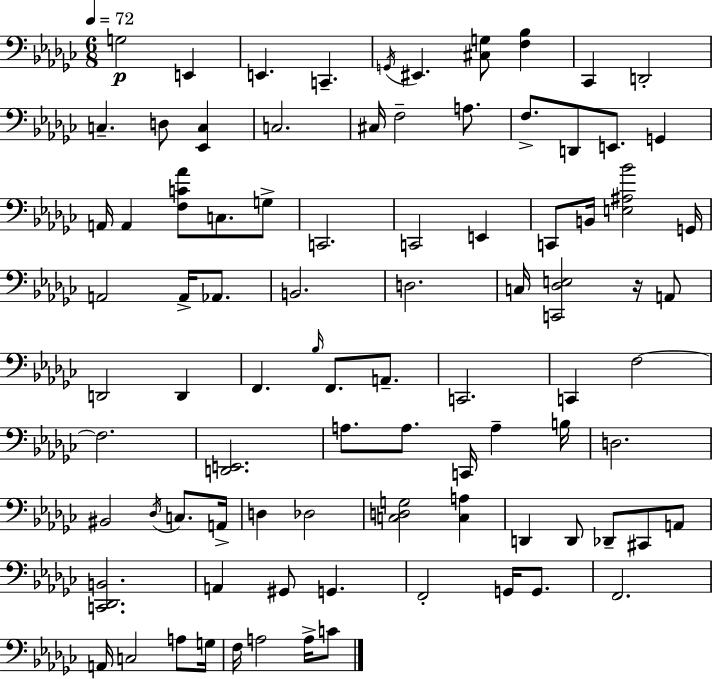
G3/h E2/q E2/q. C2/q. {G2/s} E#2/q. [C#3,G3]/e [F3,Bb3]/q Cb2/q D2/h C3/q. D3/e [Eb2,C3]/q C3/h. C#3/s F3/h A3/e. F3/e. D2/e E2/e. G2/q A2/s A2/q [F3,C4,Ab4]/e C3/e. G3/e C2/h. C2/h E2/q C2/e B2/s [E3,A#3,Bb4]/h G2/s A2/h A2/s Ab2/e. B2/h. D3/h. C3/s [C2,Db3,E3]/h R/s A2/e D2/h D2/q F2/q. {Bb3/s} F2/e. A2/e. C2/h. C2/q F3/h F3/h. [D2,E2]/h. A3/e. A3/e. C2/s A3/q B3/s D3/h. B#2/h {Db3/s} C3/e. A2/s D3/q Db3/h [C3,D3,G3]/h [C3,A3]/q D2/q D2/e Db2/e C#2/e A2/e [C2,Db2,B2]/h. A2/q G#2/e G2/q. F2/h G2/s G2/e. F2/h. A2/s C3/h A3/e G3/s F3/s A3/h A3/s C4/e